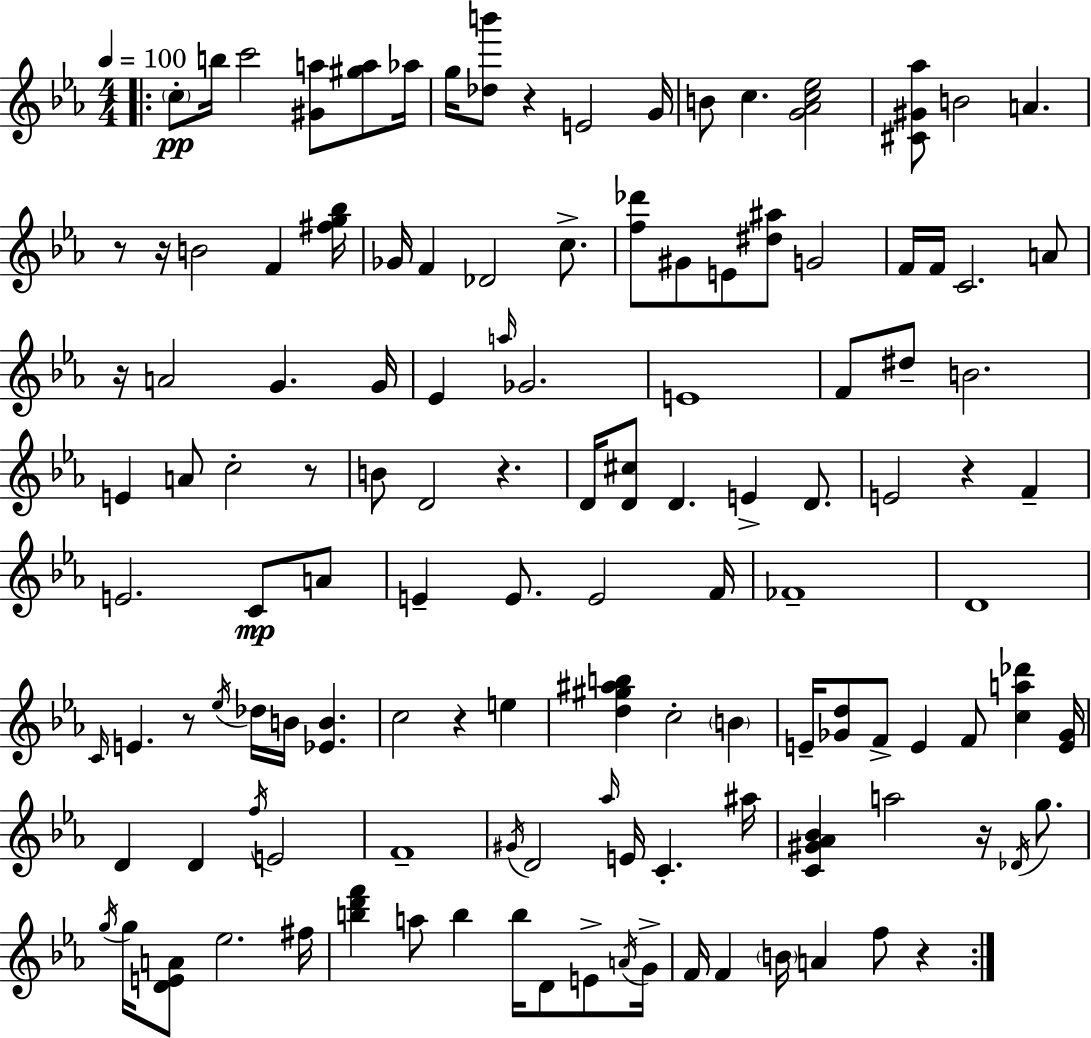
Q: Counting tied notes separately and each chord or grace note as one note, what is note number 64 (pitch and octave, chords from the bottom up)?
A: C4